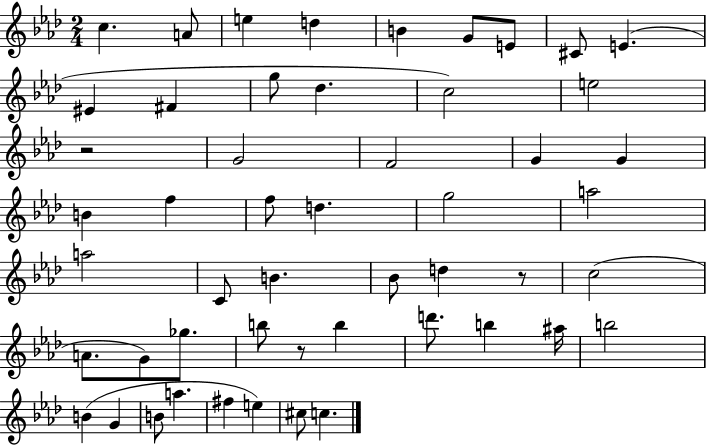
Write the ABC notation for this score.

X:1
T:
M:2/4
L:1/8
K:Ab
c3 =A | =e2 =d2 | =B2 G =E | ^C (=E3 |
^E2 ^F2 | g d3 | c4) | =e4 |
z4 | G4 | F4 | G2 G2 |
=B2 f2 | f =d3 | g4 | =a4 |
=a4 | C =B3 | B =d2 z | (c4 |
=A3/2 G) _g3/2 | =b z =b2 | =d'3/2 =b2 ^a/2 | =b4 |
(=B2 G2 | =B =a3 | ^f2 =e2) | ^c =c3 |]